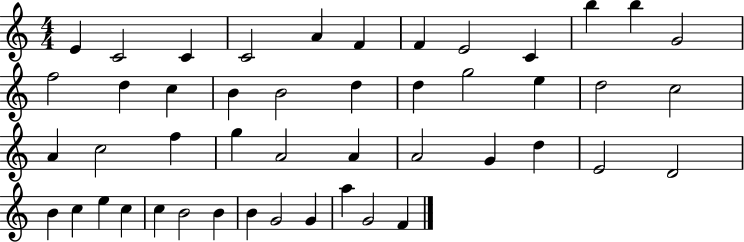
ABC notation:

X:1
T:
M:4/4
L:1/8
K:C
E2 C4 C2 | C4 A2 F2 | F2 E4 C2 | b2 b2 G4 |
f4 d2 c2 | B2 B4 d2 | d2 g4 e2 | d4 c4 |
A2 c4 f2 | g2 A4 A2 | A4 G2 d2 | E4 D4 |
B2 c2 e2 c2 | c2 B4 B2 | B2 G4 G2 | a2 G4 F2 |]